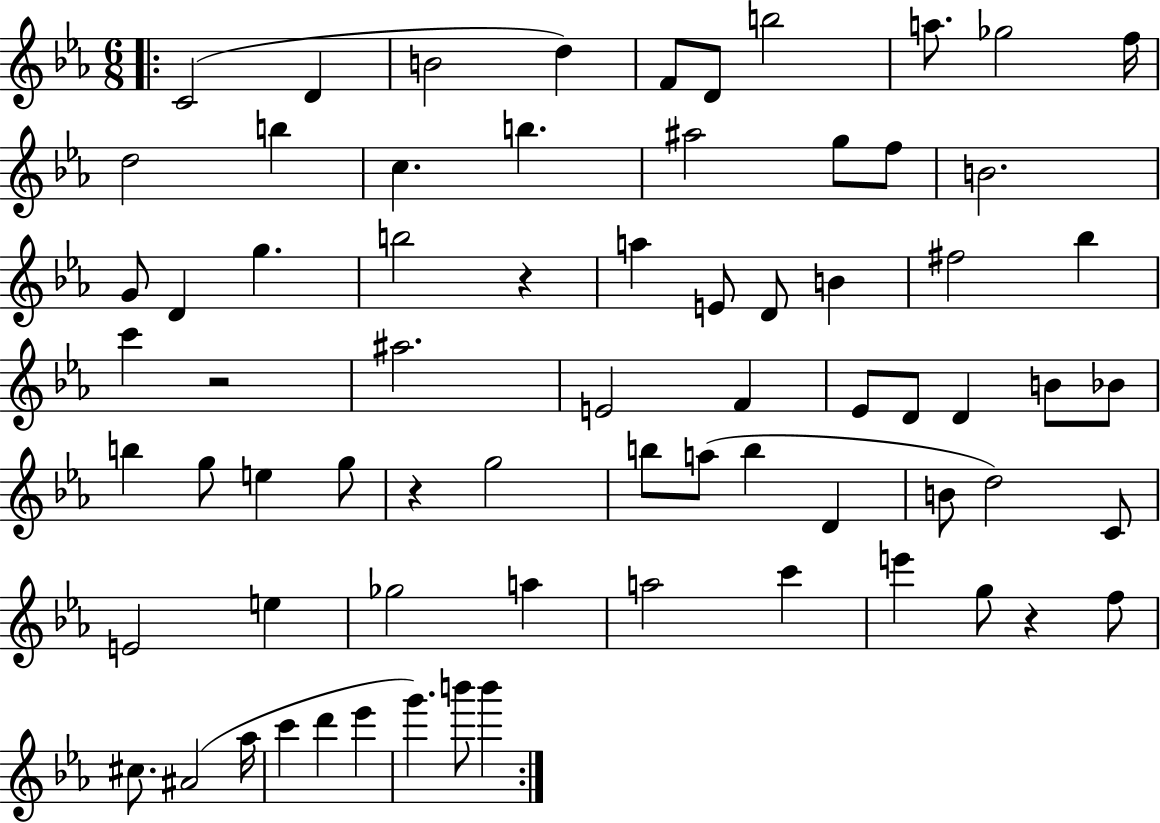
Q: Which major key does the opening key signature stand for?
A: Eb major